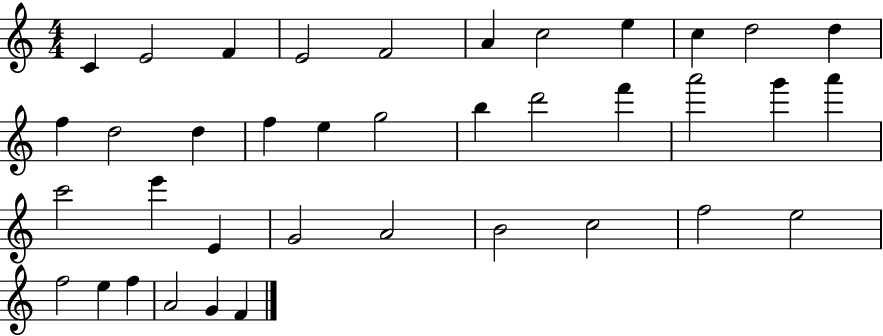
{
  \clef treble
  \numericTimeSignature
  \time 4/4
  \key c \major
  c'4 e'2 f'4 | e'2 f'2 | a'4 c''2 e''4 | c''4 d''2 d''4 | \break f''4 d''2 d''4 | f''4 e''4 g''2 | b''4 d'''2 f'''4 | a'''2 g'''4 a'''4 | \break c'''2 e'''4 e'4 | g'2 a'2 | b'2 c''2 | f''2 e''2 | \break f''2 e''4 f''4 | a'2 g'4 f'4 | \bar "|."
}